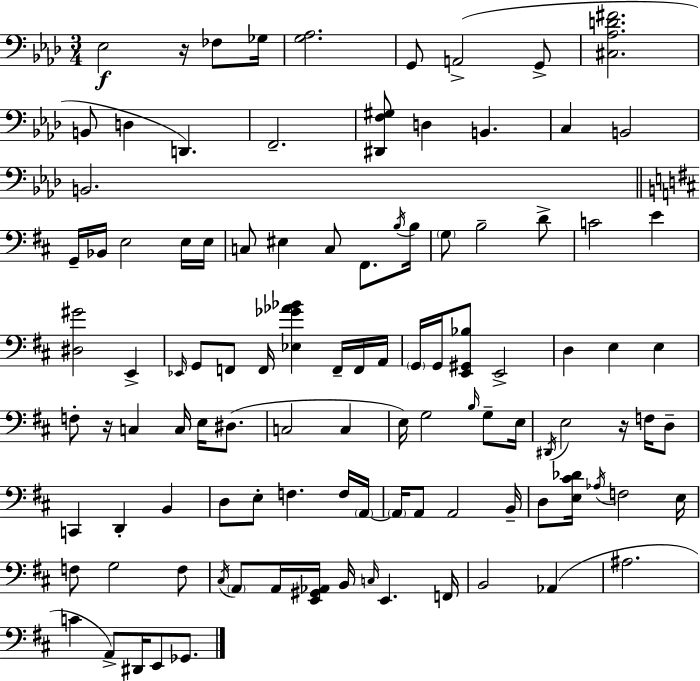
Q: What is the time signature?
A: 3/4